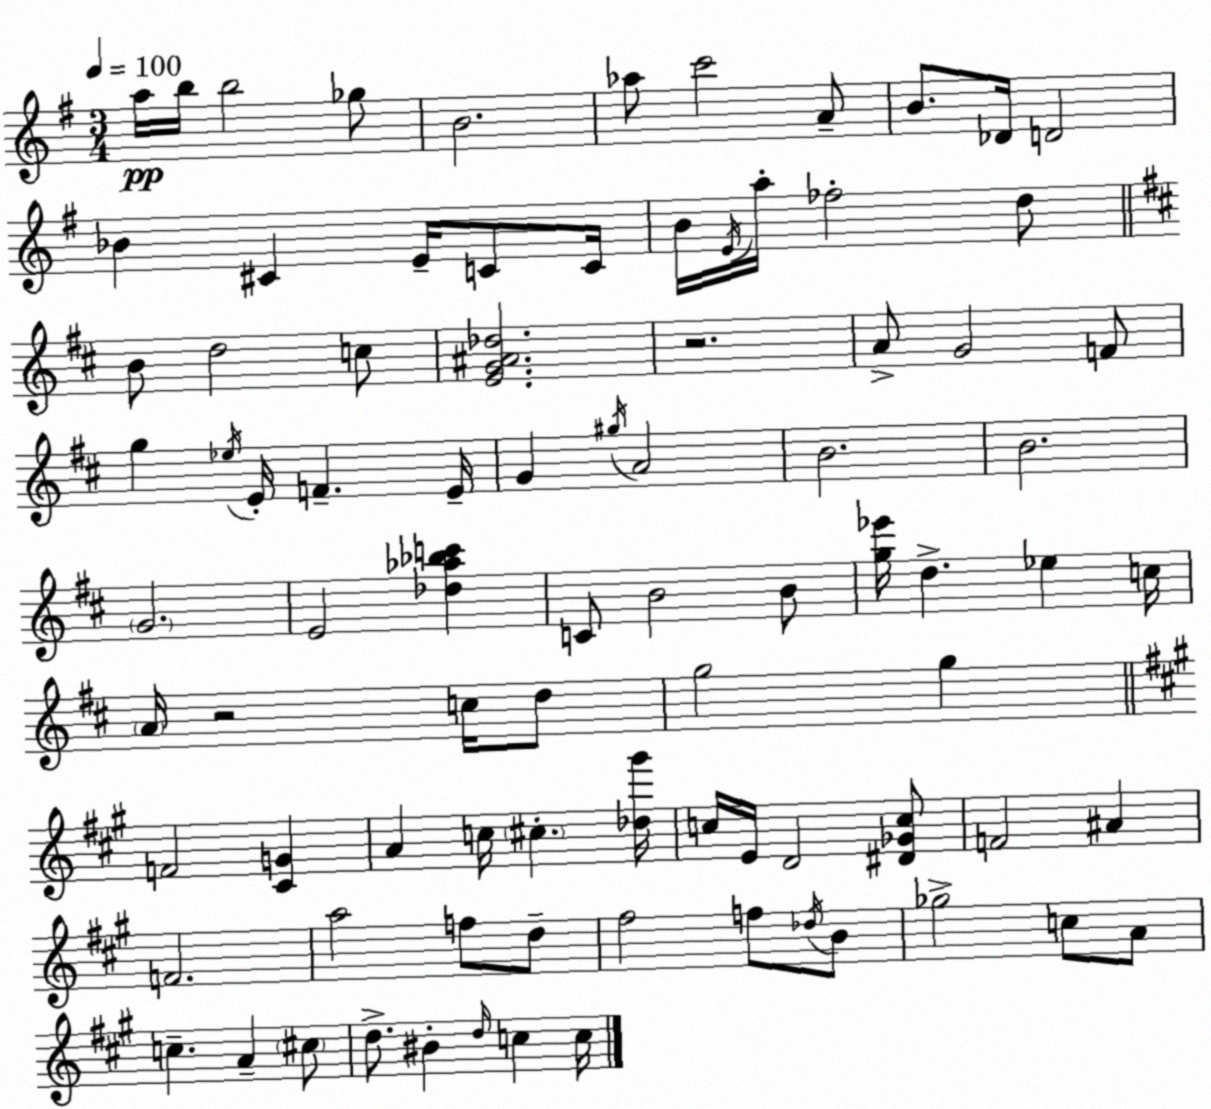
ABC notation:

X:1
T:
M:3/4
L:1/8
Q:1/4=100
K:Em
!pp!a/2 b/2 b4 _g | B6 | _a c'4 !tenuto!=A | B3/2 _D/2 =D4 |
_B2 ^C2 !tenuto!E/2 =C =C/2 | B/2 {/E/2} .a/2 ._f4 d ||
K:Bm
B d4 =c | [EG^A_d]6 | z6 | !accent!A G4 =F |
g2 {/_e/2} .=E/2 !tenuto!=F3 !tenuto!=E/2 | G2 {/^g/2} A4 | B6 | B6 |
G6 | E4 [_d_a_b=c']2 | =C B4 B | [g_e']/2 !accent!d3 _e2 =c/2 |
A/2 z4 =c/2 d | g4 g2 ||
K:A
=F4 [C=G]2 | A2 =c/2 .^c3 [_dg']/2 | =c/2 E/2 D4 [^D_G=c] | =F4 ^A2 |
=F6 | a4 =f !tenuto!d | f4 =f {/_d/2} B | !accent!_g4 =c A |
!tenuto!=c3 !tenuto!A2 ^c | !accent!d3/2 .^B2 {d/2} =c2 =c/2 |]